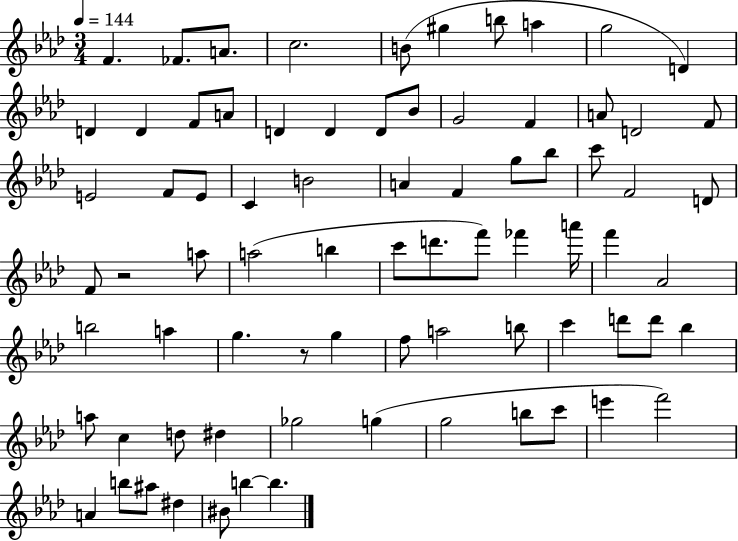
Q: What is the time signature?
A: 3/4